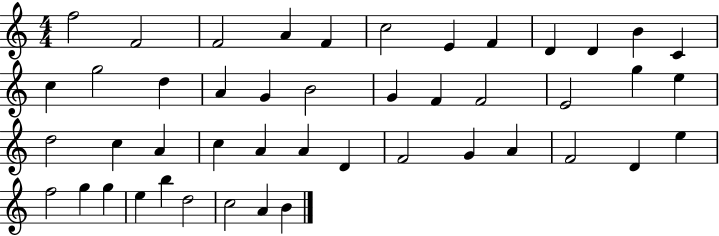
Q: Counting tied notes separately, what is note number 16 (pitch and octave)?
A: A4